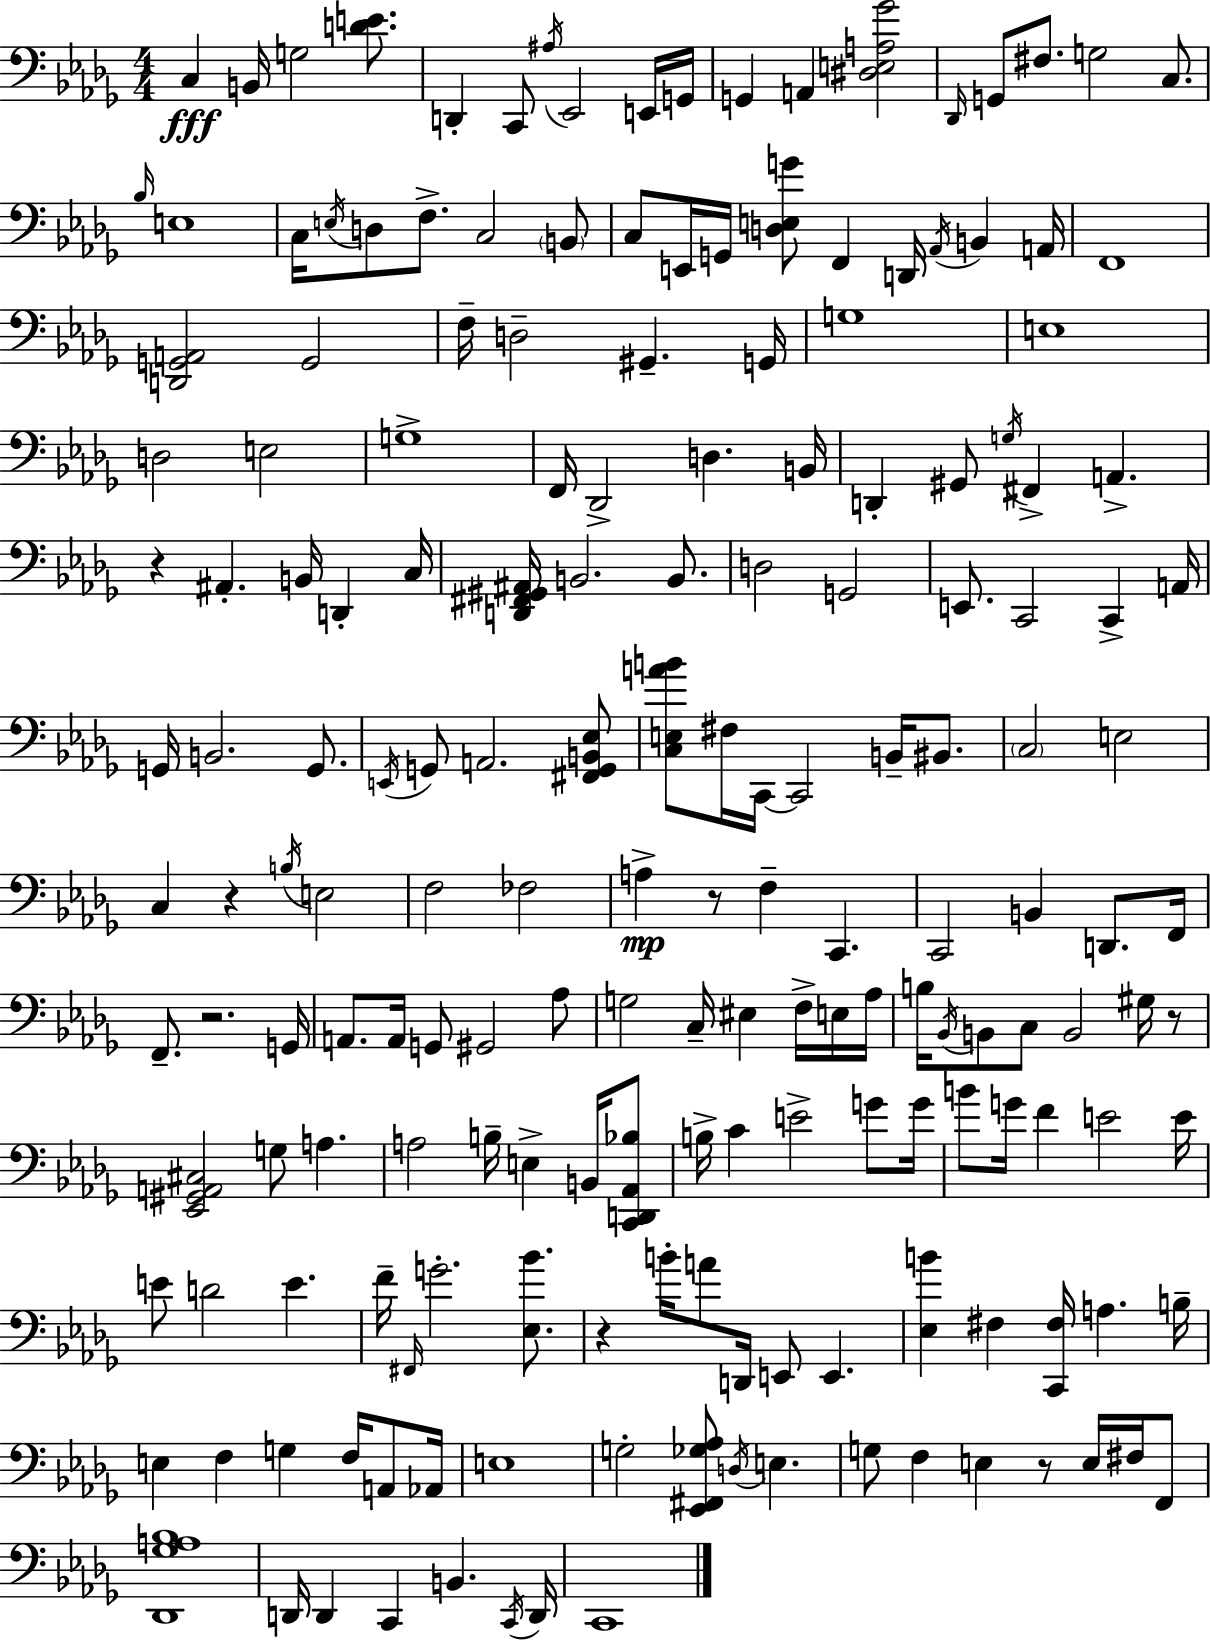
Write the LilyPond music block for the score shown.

{
  \clef bass
  \numericTimeSignature
  \time 4/4
  \key bes \minor
  c4\fff b,16 g2 <d' e'>8. | d,4-. c,8 \acciaccatura { ais16 } ees,2 e,16 g,16 | g,4 a,4 <dis e a ges'>2 | \grace { des,16 } g,8 fis8. g2 c8. | \break \grace { bes16 } e1 | c16 \acciaccatura { e16 } d8 f8.-> c2 \parenthesize b,8 | c8 e,16 g,16 <d e g'>8 f,4 d,16 \acciaccatura { aes,16 } b,4 a,16 | f,1 | \break <d, g, a,>2 g,2 | f16-- d2-- gis,4.-- g,16 | g1 | e1 | \break d2 e2 | g1-> | f,16 des,2-> d4. b,16 | d,4-. gis,8 \acciaccatura { g16 } fis,4-> a,4.-> | \break r4 ais,4.-. b,16 d,4-. c16 | <d, fis, gis, ais,>16 b,2. b,8. | d2 g,2 | e,8. c,2 c,4-> a,16 | \break g,16 b,2. g,8. | \acciaccatura { e,16 } g,8 a,2. <fis, g, b, ees>8 | <c e a' b'>8 fis16 c,16~ c,2 b,16-- bis,8. | \parenthesize c2 e2 | \break c4 r4 \acciaccatura { b16 } e2 | f2 fes2 | a4->\mp r8 f4-- c,4. | c,2 b,4 d,8. f,16 | \break f,8.-- r2. g,16 | a,8. a,16 g,8 gis,2 aes8 | g2 c16-- eis4 f16-> e16 aes16 | b16 \acciaccatura { bes,16 } b,8 c8 b,2 gis16 r8 | \break <ees, gis, a, cis>2 g8 a4. | a2 b16-- e4-> b,16 <c, d, aes, bes>8 | b16-> c'4 e'2-> g'8 g'16 | b'8 g'16 f'4 e'2 e'16 | \break e'8 d'2 e'4. | f'16-- \grace { fis,16 } g'2.-. <ees bes'>8. | r4 b'16-. a'8 d,16 e,8 e,4. | <ees b'>4 fis4 <c, fis>16 a4. b16-- | \break e4 f4 g4 f16 a,8 aes,16 | e1 | g2-. <ees, fis, ges aes>8 \acciaccatura { d16 } e4. | g8 f4 e4 r8 e16 fis16 f,8 | \break <des, ges a bes>1 | d,16 d,4 c,4 b,4. \acciaccatura { c,16 } d,16 | c,1 | \bar "|."
}